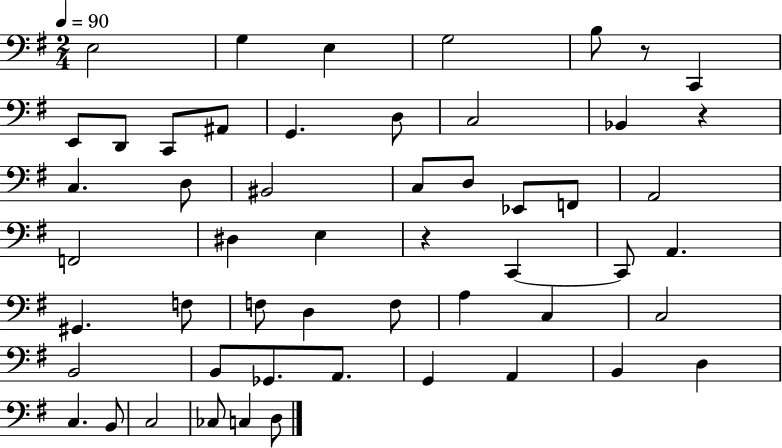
X:1
T:
M:2/4
L:1/8
Q:1/4=90
K:G clef=bass
E,4 | G,2 E,2 | G,4 | B, z C,,2 |
E,, D,, C,, ^A,, | G,,3 D, | C,4 | _B,,2 z2 |
C,3 D, | ^B,,4 | C, D, _E,, =F,, | A,,4 |
=F,,4 | ^D,2 E,2 | z2 C,,2- | C,, A,,3 |
^G,,3 =F, | =F, D,2 =F, | A,2 C,2 | C,4 |
B,,4 | B,, _G,,3/2 A,,3/2 | G,,2 A,,2 | B,,2 D,2 |
C,3 B,, | C,4 | _C, =C,2 D, |]